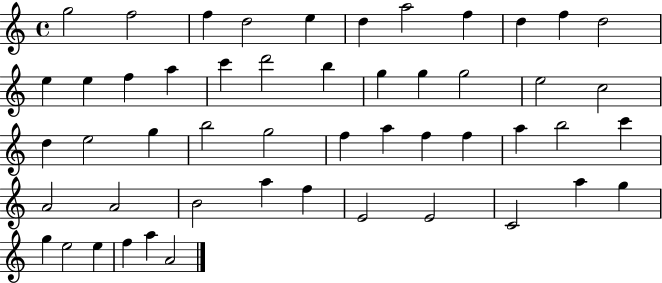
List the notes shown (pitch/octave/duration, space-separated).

G5/h F5/h F5/q D5/h E5/q D5/q A5/h F5/q D5/q F5/q D5/h E5/q E5/q F5/q A5/q C6/q D6/h B5/q G5/q G5/q G5/h E5/h C5/h D5/q E5/h G5/q B5/h G5/h F5/q A5/q F5/q F5/q A5/q B5/h C6/q A4/h A4/h B4/h A5/q F5/q E4/h E4/h C4/h A5/q G5/q G5/q E5/h E5/q F5/q A5/q A4/h